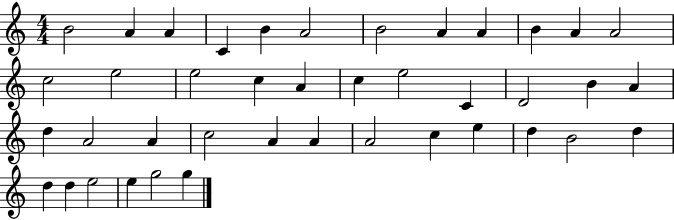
B4/h A4/q A4/q C4/q B4/q A4/h B4/h A4/q A4/q B4/q A4/q A4/h C5/h E5/h E5/h C5/q A4/q C5/q E5/h C4/q D4/h B4/q A4/q D5/q A4/h A4/q C5/h A4/q A4/q A4/h C5/q E5/q D5/q B4/h D5/q D5/q D5/q E5/h E5/q G5/h G5/q